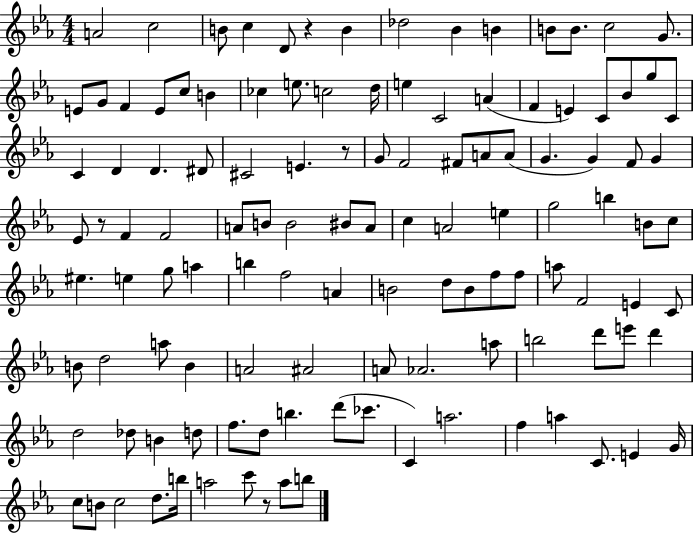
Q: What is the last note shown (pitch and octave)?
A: B5